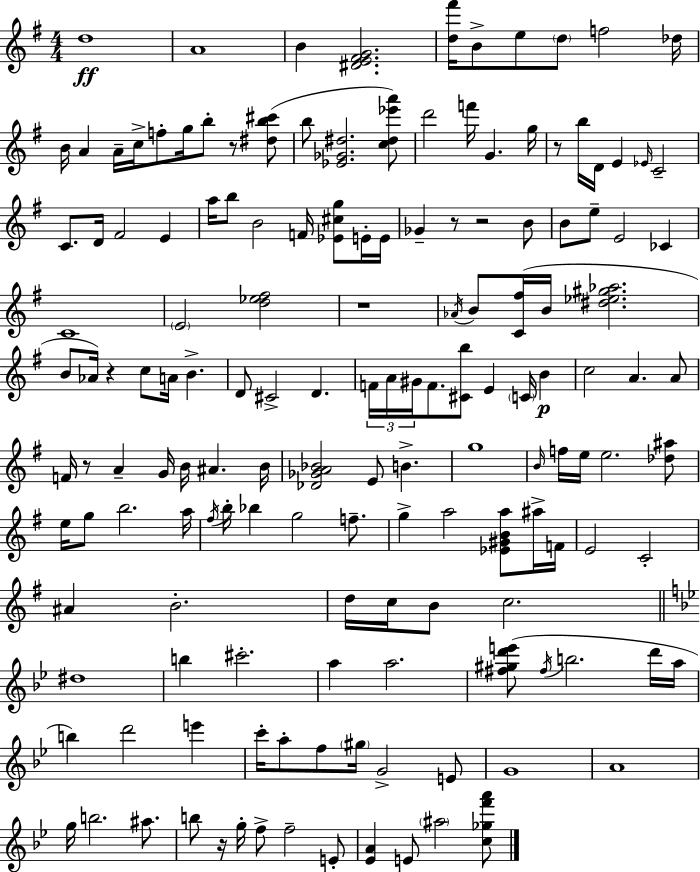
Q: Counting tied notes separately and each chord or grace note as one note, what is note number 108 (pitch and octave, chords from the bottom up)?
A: D5